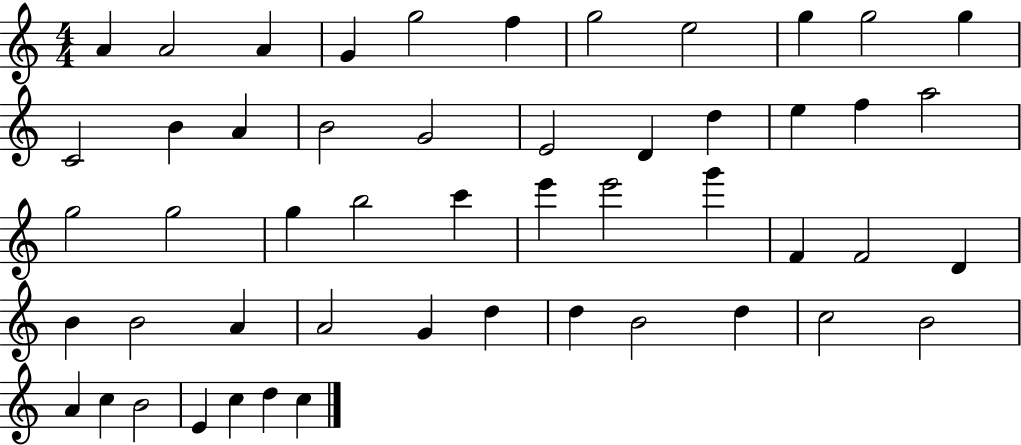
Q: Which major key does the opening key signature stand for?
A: C major